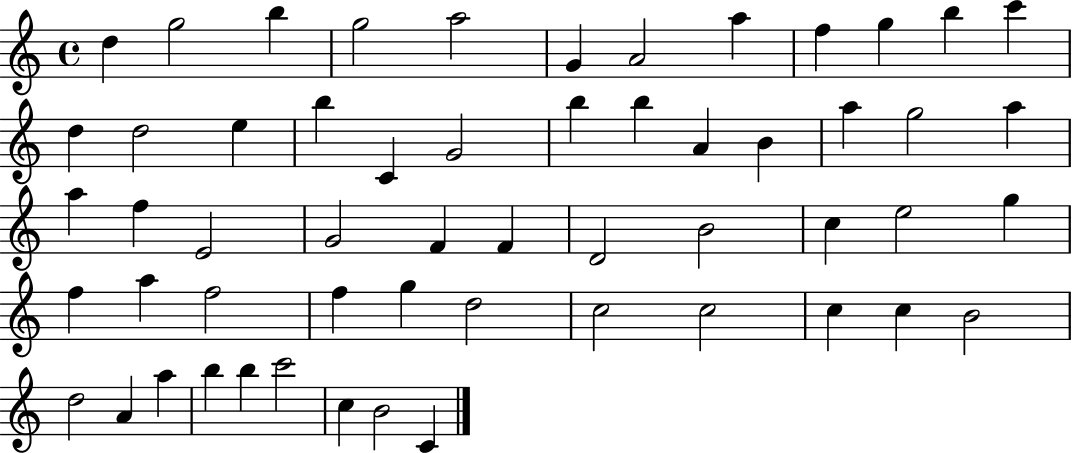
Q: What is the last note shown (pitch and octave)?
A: C4